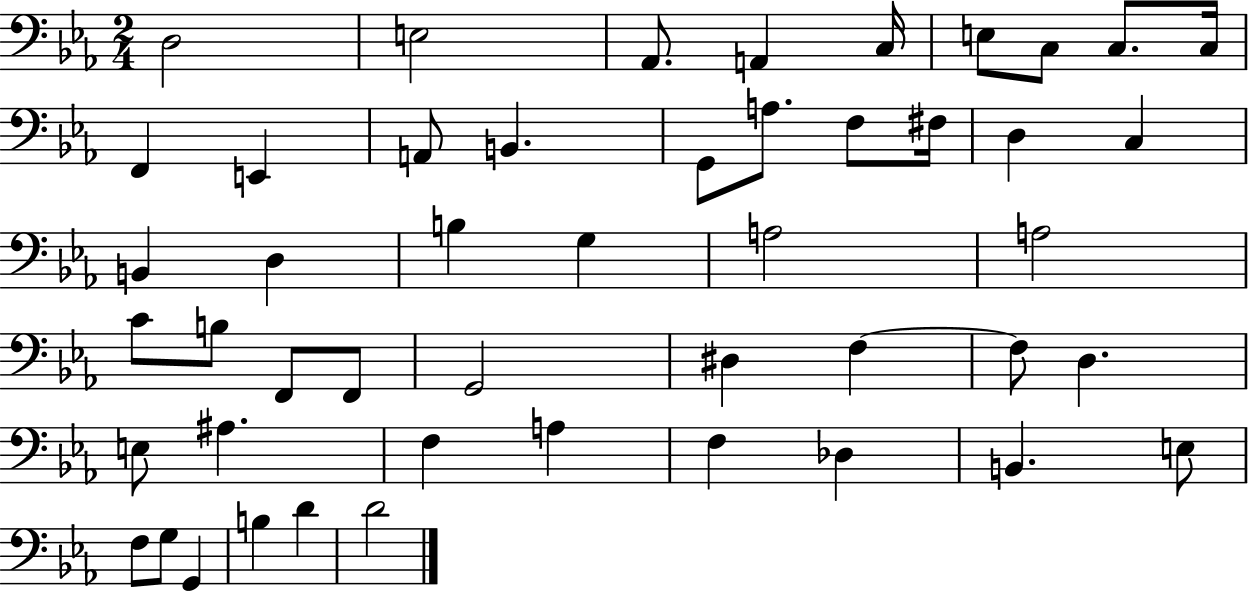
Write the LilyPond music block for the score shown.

{
  \clef bass
  \numericTimeSignature
  \time 2/4
  \key ees \major
  d2 | e2 | aes,8. a,4 c16 | e8 c8 c8. c16 | \break f,4 e,4 | a,8 b,4. | g,8 a8. f8 fis16 | d4 c4 | \break b,4 d4 | b4 g4 | a2 | a2 | \break c'8 b8 f,8 f,8 | g,2 | dis4 f4~ | f8 d4. | \break e8 ais4. | f4 a4 | f4 des4 | b,4. e8 | \break f8 g8 g,4 | b4 d'4 | d'2 | \bar "|."
}